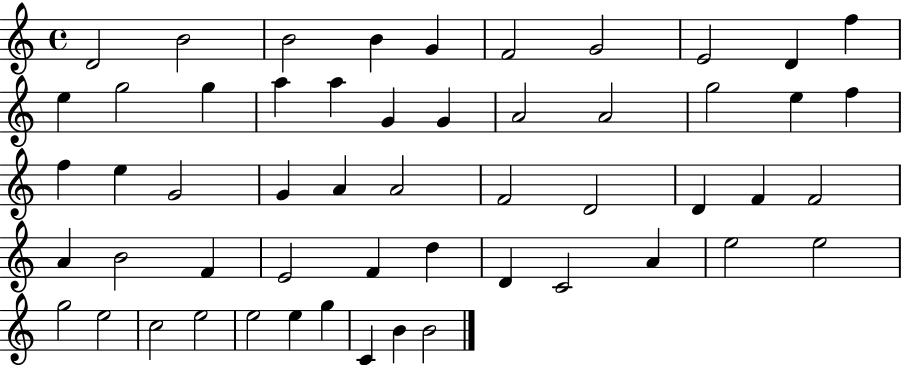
X:1
T:
M:C
L:1/8
K:C
D4 B4 | B4 B2 G2 | F4 G4 | E4 D2 f2 |
e2 g4 g2 | a2 a2 G2 G2 | A4 A4 | g4 e2 f2 |
f2 e2 G4 | G2 A2 A4 | F4 D4 | D2 F2 F4 |
A2 B4 F2 | E4 F2 d2 | D2 C4 A2 | e4 e4 |
g4 e4 | c4 e4 | e4 e2 g2 | C2 B2 B4 |]